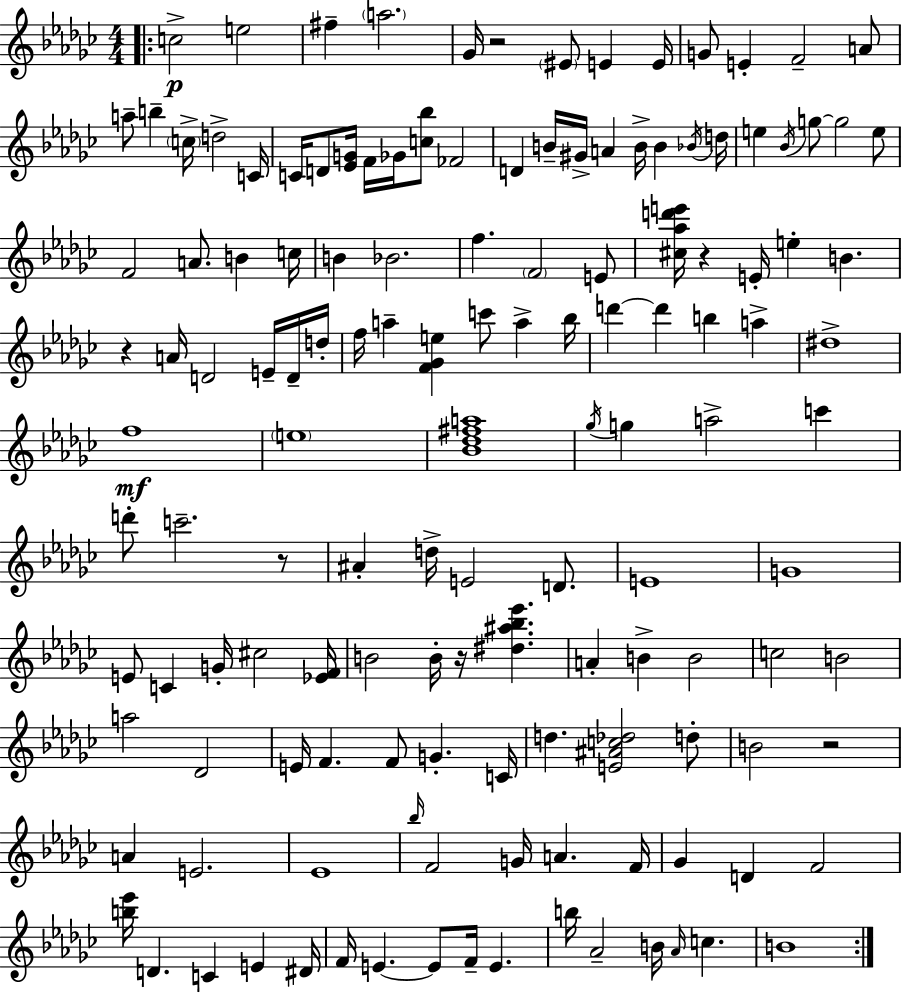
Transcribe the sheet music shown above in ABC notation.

X:1
T:
M:4/4
L:1/8
K:Ebm
|: !p!!accent!=c4 =e4 | !tenuto!^f2 =a6 | G/2 z4 ^E =E2 =E/2 | =G .=E2 !tenuto!F4 =A |
!tenuto!=a !tenuto!=b2 !accent!=c/2 !accent!=d4 =C/2 | =C/2 =D [E=G]/2 F/2 _G/2 [=cb] _F4 | =D2 !tenuto!=B/2 !accent!^G/2 =A2 !accent!=B/2 =B2 {/_B/2} =d/2 | =e2 {/B/2} =g- =g4 =e |
F4 =A3/2 =B2 =c/2 | =B2 _B6 | f3 F4 =E | [^ca=d'=e']/2 z2 .=E/2 .=e2 =B3 |
z2 =A/2 =D4 !tenuto!=E/2 !tenuto!=D/2 .=d/2 | f/2 !tenuto!=a2 [FG=e]2 =c' !accent!=a2 b/2 | =d'2- =d'2 =b2 !accent!=a2 | !accent!^d8 |
!mf!f8 | =e8 | [Bd^f=a]8 | {/g/2} =g2 !accent!=a4 =c'2 |
.=d' !tenuto!=c'6 z | .^A2 !accent!=d/2 =E4 =D3/2 | =E8 | =G8 |
=E =C2 .=G/2 ^c4 [_EF]/2 | =B4 .=B/2 z/2 [^d^a_be']3 | .=A2 !accent!=B2 =B4 | =c4 =B4 |
=a4 D4 | =E/2 F3 F .=G3 =C/2 | =d3 [=E^A=c_d]4 .=d | =B4 z4 |
=A2 =E6 | E8 | {b/2} F4 =G/2 =A3 F/2 | G2 =D2 F4 |
[=be']/2 =D3 =C2 =E2 ^D/2 | F/2 =E3- =E !tenuto!F/2 =E3 | =b/2 !tenuto!A4 =B/2 {A/2} =c3 | =B8 :|